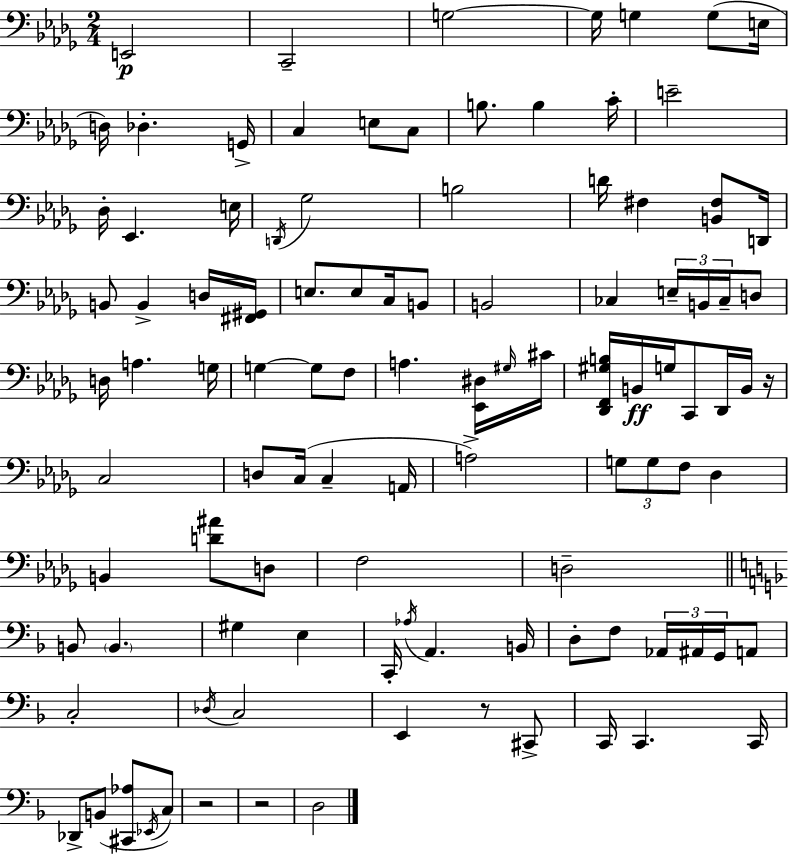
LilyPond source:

{
  \clef bass
  \numericTimeSignature
  \time 2/4
  \key bes \minor
  e,2\p | c,2-- | g2~ | g16 g4 g8( e16 | \break d16) des4.-. g,16-> | c4 e8 c8 | b8. b4 c'16-. | e'2-- | \break des16-. ees,4. e16 | \acciaccatura { d,16 } ges2 | b2 | d'16 fis4 <b, fis>8 d,16 | \break b,8 b,4-> d16 <fis, gis,>16 | e8. e8 c16 b,8 | b,2 | ces4 \tuplet 3/2 { e16-- b,16 ces16-- } d8 | \break d16 a4. g16 | g4~ g8 f8 | a4. <ees, dis>16 \grace { gis16 } cis'16 | <des, f, gis b>16 b,16\ff g16 c,8 des,16 b,16 r16 | \break c2 | d8 c16( c4-- a,16 | a2->) | \tuplet 3/2 { g8 g8 f8 } des4 | \break b,4 <d' ais'>8 d8 | f2 | d2-- | \bar "||" \break \key f \major b,8 \parenthesize b,4. | gis4 e4 | c,16-. \acciaccatura { aes16 } a,4. b,16 | d8-. f8 \tuplet 3/2 { aes,16 ais,16 g,16 } a,8 | \break c2-. | \acciaccatura { des16 } c2 | e,4 r8 cis,8-> | c,16 c,4. c,16 | \break des,8-> b,8( <cis, aes>8 \acciaccatura { ees,16 } c8) | r2 | r2 | d2 | \break \bar "|."
}